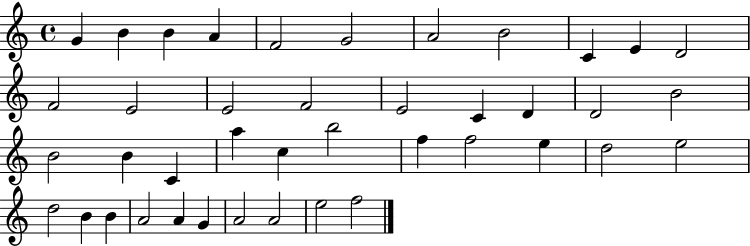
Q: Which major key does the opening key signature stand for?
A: C major